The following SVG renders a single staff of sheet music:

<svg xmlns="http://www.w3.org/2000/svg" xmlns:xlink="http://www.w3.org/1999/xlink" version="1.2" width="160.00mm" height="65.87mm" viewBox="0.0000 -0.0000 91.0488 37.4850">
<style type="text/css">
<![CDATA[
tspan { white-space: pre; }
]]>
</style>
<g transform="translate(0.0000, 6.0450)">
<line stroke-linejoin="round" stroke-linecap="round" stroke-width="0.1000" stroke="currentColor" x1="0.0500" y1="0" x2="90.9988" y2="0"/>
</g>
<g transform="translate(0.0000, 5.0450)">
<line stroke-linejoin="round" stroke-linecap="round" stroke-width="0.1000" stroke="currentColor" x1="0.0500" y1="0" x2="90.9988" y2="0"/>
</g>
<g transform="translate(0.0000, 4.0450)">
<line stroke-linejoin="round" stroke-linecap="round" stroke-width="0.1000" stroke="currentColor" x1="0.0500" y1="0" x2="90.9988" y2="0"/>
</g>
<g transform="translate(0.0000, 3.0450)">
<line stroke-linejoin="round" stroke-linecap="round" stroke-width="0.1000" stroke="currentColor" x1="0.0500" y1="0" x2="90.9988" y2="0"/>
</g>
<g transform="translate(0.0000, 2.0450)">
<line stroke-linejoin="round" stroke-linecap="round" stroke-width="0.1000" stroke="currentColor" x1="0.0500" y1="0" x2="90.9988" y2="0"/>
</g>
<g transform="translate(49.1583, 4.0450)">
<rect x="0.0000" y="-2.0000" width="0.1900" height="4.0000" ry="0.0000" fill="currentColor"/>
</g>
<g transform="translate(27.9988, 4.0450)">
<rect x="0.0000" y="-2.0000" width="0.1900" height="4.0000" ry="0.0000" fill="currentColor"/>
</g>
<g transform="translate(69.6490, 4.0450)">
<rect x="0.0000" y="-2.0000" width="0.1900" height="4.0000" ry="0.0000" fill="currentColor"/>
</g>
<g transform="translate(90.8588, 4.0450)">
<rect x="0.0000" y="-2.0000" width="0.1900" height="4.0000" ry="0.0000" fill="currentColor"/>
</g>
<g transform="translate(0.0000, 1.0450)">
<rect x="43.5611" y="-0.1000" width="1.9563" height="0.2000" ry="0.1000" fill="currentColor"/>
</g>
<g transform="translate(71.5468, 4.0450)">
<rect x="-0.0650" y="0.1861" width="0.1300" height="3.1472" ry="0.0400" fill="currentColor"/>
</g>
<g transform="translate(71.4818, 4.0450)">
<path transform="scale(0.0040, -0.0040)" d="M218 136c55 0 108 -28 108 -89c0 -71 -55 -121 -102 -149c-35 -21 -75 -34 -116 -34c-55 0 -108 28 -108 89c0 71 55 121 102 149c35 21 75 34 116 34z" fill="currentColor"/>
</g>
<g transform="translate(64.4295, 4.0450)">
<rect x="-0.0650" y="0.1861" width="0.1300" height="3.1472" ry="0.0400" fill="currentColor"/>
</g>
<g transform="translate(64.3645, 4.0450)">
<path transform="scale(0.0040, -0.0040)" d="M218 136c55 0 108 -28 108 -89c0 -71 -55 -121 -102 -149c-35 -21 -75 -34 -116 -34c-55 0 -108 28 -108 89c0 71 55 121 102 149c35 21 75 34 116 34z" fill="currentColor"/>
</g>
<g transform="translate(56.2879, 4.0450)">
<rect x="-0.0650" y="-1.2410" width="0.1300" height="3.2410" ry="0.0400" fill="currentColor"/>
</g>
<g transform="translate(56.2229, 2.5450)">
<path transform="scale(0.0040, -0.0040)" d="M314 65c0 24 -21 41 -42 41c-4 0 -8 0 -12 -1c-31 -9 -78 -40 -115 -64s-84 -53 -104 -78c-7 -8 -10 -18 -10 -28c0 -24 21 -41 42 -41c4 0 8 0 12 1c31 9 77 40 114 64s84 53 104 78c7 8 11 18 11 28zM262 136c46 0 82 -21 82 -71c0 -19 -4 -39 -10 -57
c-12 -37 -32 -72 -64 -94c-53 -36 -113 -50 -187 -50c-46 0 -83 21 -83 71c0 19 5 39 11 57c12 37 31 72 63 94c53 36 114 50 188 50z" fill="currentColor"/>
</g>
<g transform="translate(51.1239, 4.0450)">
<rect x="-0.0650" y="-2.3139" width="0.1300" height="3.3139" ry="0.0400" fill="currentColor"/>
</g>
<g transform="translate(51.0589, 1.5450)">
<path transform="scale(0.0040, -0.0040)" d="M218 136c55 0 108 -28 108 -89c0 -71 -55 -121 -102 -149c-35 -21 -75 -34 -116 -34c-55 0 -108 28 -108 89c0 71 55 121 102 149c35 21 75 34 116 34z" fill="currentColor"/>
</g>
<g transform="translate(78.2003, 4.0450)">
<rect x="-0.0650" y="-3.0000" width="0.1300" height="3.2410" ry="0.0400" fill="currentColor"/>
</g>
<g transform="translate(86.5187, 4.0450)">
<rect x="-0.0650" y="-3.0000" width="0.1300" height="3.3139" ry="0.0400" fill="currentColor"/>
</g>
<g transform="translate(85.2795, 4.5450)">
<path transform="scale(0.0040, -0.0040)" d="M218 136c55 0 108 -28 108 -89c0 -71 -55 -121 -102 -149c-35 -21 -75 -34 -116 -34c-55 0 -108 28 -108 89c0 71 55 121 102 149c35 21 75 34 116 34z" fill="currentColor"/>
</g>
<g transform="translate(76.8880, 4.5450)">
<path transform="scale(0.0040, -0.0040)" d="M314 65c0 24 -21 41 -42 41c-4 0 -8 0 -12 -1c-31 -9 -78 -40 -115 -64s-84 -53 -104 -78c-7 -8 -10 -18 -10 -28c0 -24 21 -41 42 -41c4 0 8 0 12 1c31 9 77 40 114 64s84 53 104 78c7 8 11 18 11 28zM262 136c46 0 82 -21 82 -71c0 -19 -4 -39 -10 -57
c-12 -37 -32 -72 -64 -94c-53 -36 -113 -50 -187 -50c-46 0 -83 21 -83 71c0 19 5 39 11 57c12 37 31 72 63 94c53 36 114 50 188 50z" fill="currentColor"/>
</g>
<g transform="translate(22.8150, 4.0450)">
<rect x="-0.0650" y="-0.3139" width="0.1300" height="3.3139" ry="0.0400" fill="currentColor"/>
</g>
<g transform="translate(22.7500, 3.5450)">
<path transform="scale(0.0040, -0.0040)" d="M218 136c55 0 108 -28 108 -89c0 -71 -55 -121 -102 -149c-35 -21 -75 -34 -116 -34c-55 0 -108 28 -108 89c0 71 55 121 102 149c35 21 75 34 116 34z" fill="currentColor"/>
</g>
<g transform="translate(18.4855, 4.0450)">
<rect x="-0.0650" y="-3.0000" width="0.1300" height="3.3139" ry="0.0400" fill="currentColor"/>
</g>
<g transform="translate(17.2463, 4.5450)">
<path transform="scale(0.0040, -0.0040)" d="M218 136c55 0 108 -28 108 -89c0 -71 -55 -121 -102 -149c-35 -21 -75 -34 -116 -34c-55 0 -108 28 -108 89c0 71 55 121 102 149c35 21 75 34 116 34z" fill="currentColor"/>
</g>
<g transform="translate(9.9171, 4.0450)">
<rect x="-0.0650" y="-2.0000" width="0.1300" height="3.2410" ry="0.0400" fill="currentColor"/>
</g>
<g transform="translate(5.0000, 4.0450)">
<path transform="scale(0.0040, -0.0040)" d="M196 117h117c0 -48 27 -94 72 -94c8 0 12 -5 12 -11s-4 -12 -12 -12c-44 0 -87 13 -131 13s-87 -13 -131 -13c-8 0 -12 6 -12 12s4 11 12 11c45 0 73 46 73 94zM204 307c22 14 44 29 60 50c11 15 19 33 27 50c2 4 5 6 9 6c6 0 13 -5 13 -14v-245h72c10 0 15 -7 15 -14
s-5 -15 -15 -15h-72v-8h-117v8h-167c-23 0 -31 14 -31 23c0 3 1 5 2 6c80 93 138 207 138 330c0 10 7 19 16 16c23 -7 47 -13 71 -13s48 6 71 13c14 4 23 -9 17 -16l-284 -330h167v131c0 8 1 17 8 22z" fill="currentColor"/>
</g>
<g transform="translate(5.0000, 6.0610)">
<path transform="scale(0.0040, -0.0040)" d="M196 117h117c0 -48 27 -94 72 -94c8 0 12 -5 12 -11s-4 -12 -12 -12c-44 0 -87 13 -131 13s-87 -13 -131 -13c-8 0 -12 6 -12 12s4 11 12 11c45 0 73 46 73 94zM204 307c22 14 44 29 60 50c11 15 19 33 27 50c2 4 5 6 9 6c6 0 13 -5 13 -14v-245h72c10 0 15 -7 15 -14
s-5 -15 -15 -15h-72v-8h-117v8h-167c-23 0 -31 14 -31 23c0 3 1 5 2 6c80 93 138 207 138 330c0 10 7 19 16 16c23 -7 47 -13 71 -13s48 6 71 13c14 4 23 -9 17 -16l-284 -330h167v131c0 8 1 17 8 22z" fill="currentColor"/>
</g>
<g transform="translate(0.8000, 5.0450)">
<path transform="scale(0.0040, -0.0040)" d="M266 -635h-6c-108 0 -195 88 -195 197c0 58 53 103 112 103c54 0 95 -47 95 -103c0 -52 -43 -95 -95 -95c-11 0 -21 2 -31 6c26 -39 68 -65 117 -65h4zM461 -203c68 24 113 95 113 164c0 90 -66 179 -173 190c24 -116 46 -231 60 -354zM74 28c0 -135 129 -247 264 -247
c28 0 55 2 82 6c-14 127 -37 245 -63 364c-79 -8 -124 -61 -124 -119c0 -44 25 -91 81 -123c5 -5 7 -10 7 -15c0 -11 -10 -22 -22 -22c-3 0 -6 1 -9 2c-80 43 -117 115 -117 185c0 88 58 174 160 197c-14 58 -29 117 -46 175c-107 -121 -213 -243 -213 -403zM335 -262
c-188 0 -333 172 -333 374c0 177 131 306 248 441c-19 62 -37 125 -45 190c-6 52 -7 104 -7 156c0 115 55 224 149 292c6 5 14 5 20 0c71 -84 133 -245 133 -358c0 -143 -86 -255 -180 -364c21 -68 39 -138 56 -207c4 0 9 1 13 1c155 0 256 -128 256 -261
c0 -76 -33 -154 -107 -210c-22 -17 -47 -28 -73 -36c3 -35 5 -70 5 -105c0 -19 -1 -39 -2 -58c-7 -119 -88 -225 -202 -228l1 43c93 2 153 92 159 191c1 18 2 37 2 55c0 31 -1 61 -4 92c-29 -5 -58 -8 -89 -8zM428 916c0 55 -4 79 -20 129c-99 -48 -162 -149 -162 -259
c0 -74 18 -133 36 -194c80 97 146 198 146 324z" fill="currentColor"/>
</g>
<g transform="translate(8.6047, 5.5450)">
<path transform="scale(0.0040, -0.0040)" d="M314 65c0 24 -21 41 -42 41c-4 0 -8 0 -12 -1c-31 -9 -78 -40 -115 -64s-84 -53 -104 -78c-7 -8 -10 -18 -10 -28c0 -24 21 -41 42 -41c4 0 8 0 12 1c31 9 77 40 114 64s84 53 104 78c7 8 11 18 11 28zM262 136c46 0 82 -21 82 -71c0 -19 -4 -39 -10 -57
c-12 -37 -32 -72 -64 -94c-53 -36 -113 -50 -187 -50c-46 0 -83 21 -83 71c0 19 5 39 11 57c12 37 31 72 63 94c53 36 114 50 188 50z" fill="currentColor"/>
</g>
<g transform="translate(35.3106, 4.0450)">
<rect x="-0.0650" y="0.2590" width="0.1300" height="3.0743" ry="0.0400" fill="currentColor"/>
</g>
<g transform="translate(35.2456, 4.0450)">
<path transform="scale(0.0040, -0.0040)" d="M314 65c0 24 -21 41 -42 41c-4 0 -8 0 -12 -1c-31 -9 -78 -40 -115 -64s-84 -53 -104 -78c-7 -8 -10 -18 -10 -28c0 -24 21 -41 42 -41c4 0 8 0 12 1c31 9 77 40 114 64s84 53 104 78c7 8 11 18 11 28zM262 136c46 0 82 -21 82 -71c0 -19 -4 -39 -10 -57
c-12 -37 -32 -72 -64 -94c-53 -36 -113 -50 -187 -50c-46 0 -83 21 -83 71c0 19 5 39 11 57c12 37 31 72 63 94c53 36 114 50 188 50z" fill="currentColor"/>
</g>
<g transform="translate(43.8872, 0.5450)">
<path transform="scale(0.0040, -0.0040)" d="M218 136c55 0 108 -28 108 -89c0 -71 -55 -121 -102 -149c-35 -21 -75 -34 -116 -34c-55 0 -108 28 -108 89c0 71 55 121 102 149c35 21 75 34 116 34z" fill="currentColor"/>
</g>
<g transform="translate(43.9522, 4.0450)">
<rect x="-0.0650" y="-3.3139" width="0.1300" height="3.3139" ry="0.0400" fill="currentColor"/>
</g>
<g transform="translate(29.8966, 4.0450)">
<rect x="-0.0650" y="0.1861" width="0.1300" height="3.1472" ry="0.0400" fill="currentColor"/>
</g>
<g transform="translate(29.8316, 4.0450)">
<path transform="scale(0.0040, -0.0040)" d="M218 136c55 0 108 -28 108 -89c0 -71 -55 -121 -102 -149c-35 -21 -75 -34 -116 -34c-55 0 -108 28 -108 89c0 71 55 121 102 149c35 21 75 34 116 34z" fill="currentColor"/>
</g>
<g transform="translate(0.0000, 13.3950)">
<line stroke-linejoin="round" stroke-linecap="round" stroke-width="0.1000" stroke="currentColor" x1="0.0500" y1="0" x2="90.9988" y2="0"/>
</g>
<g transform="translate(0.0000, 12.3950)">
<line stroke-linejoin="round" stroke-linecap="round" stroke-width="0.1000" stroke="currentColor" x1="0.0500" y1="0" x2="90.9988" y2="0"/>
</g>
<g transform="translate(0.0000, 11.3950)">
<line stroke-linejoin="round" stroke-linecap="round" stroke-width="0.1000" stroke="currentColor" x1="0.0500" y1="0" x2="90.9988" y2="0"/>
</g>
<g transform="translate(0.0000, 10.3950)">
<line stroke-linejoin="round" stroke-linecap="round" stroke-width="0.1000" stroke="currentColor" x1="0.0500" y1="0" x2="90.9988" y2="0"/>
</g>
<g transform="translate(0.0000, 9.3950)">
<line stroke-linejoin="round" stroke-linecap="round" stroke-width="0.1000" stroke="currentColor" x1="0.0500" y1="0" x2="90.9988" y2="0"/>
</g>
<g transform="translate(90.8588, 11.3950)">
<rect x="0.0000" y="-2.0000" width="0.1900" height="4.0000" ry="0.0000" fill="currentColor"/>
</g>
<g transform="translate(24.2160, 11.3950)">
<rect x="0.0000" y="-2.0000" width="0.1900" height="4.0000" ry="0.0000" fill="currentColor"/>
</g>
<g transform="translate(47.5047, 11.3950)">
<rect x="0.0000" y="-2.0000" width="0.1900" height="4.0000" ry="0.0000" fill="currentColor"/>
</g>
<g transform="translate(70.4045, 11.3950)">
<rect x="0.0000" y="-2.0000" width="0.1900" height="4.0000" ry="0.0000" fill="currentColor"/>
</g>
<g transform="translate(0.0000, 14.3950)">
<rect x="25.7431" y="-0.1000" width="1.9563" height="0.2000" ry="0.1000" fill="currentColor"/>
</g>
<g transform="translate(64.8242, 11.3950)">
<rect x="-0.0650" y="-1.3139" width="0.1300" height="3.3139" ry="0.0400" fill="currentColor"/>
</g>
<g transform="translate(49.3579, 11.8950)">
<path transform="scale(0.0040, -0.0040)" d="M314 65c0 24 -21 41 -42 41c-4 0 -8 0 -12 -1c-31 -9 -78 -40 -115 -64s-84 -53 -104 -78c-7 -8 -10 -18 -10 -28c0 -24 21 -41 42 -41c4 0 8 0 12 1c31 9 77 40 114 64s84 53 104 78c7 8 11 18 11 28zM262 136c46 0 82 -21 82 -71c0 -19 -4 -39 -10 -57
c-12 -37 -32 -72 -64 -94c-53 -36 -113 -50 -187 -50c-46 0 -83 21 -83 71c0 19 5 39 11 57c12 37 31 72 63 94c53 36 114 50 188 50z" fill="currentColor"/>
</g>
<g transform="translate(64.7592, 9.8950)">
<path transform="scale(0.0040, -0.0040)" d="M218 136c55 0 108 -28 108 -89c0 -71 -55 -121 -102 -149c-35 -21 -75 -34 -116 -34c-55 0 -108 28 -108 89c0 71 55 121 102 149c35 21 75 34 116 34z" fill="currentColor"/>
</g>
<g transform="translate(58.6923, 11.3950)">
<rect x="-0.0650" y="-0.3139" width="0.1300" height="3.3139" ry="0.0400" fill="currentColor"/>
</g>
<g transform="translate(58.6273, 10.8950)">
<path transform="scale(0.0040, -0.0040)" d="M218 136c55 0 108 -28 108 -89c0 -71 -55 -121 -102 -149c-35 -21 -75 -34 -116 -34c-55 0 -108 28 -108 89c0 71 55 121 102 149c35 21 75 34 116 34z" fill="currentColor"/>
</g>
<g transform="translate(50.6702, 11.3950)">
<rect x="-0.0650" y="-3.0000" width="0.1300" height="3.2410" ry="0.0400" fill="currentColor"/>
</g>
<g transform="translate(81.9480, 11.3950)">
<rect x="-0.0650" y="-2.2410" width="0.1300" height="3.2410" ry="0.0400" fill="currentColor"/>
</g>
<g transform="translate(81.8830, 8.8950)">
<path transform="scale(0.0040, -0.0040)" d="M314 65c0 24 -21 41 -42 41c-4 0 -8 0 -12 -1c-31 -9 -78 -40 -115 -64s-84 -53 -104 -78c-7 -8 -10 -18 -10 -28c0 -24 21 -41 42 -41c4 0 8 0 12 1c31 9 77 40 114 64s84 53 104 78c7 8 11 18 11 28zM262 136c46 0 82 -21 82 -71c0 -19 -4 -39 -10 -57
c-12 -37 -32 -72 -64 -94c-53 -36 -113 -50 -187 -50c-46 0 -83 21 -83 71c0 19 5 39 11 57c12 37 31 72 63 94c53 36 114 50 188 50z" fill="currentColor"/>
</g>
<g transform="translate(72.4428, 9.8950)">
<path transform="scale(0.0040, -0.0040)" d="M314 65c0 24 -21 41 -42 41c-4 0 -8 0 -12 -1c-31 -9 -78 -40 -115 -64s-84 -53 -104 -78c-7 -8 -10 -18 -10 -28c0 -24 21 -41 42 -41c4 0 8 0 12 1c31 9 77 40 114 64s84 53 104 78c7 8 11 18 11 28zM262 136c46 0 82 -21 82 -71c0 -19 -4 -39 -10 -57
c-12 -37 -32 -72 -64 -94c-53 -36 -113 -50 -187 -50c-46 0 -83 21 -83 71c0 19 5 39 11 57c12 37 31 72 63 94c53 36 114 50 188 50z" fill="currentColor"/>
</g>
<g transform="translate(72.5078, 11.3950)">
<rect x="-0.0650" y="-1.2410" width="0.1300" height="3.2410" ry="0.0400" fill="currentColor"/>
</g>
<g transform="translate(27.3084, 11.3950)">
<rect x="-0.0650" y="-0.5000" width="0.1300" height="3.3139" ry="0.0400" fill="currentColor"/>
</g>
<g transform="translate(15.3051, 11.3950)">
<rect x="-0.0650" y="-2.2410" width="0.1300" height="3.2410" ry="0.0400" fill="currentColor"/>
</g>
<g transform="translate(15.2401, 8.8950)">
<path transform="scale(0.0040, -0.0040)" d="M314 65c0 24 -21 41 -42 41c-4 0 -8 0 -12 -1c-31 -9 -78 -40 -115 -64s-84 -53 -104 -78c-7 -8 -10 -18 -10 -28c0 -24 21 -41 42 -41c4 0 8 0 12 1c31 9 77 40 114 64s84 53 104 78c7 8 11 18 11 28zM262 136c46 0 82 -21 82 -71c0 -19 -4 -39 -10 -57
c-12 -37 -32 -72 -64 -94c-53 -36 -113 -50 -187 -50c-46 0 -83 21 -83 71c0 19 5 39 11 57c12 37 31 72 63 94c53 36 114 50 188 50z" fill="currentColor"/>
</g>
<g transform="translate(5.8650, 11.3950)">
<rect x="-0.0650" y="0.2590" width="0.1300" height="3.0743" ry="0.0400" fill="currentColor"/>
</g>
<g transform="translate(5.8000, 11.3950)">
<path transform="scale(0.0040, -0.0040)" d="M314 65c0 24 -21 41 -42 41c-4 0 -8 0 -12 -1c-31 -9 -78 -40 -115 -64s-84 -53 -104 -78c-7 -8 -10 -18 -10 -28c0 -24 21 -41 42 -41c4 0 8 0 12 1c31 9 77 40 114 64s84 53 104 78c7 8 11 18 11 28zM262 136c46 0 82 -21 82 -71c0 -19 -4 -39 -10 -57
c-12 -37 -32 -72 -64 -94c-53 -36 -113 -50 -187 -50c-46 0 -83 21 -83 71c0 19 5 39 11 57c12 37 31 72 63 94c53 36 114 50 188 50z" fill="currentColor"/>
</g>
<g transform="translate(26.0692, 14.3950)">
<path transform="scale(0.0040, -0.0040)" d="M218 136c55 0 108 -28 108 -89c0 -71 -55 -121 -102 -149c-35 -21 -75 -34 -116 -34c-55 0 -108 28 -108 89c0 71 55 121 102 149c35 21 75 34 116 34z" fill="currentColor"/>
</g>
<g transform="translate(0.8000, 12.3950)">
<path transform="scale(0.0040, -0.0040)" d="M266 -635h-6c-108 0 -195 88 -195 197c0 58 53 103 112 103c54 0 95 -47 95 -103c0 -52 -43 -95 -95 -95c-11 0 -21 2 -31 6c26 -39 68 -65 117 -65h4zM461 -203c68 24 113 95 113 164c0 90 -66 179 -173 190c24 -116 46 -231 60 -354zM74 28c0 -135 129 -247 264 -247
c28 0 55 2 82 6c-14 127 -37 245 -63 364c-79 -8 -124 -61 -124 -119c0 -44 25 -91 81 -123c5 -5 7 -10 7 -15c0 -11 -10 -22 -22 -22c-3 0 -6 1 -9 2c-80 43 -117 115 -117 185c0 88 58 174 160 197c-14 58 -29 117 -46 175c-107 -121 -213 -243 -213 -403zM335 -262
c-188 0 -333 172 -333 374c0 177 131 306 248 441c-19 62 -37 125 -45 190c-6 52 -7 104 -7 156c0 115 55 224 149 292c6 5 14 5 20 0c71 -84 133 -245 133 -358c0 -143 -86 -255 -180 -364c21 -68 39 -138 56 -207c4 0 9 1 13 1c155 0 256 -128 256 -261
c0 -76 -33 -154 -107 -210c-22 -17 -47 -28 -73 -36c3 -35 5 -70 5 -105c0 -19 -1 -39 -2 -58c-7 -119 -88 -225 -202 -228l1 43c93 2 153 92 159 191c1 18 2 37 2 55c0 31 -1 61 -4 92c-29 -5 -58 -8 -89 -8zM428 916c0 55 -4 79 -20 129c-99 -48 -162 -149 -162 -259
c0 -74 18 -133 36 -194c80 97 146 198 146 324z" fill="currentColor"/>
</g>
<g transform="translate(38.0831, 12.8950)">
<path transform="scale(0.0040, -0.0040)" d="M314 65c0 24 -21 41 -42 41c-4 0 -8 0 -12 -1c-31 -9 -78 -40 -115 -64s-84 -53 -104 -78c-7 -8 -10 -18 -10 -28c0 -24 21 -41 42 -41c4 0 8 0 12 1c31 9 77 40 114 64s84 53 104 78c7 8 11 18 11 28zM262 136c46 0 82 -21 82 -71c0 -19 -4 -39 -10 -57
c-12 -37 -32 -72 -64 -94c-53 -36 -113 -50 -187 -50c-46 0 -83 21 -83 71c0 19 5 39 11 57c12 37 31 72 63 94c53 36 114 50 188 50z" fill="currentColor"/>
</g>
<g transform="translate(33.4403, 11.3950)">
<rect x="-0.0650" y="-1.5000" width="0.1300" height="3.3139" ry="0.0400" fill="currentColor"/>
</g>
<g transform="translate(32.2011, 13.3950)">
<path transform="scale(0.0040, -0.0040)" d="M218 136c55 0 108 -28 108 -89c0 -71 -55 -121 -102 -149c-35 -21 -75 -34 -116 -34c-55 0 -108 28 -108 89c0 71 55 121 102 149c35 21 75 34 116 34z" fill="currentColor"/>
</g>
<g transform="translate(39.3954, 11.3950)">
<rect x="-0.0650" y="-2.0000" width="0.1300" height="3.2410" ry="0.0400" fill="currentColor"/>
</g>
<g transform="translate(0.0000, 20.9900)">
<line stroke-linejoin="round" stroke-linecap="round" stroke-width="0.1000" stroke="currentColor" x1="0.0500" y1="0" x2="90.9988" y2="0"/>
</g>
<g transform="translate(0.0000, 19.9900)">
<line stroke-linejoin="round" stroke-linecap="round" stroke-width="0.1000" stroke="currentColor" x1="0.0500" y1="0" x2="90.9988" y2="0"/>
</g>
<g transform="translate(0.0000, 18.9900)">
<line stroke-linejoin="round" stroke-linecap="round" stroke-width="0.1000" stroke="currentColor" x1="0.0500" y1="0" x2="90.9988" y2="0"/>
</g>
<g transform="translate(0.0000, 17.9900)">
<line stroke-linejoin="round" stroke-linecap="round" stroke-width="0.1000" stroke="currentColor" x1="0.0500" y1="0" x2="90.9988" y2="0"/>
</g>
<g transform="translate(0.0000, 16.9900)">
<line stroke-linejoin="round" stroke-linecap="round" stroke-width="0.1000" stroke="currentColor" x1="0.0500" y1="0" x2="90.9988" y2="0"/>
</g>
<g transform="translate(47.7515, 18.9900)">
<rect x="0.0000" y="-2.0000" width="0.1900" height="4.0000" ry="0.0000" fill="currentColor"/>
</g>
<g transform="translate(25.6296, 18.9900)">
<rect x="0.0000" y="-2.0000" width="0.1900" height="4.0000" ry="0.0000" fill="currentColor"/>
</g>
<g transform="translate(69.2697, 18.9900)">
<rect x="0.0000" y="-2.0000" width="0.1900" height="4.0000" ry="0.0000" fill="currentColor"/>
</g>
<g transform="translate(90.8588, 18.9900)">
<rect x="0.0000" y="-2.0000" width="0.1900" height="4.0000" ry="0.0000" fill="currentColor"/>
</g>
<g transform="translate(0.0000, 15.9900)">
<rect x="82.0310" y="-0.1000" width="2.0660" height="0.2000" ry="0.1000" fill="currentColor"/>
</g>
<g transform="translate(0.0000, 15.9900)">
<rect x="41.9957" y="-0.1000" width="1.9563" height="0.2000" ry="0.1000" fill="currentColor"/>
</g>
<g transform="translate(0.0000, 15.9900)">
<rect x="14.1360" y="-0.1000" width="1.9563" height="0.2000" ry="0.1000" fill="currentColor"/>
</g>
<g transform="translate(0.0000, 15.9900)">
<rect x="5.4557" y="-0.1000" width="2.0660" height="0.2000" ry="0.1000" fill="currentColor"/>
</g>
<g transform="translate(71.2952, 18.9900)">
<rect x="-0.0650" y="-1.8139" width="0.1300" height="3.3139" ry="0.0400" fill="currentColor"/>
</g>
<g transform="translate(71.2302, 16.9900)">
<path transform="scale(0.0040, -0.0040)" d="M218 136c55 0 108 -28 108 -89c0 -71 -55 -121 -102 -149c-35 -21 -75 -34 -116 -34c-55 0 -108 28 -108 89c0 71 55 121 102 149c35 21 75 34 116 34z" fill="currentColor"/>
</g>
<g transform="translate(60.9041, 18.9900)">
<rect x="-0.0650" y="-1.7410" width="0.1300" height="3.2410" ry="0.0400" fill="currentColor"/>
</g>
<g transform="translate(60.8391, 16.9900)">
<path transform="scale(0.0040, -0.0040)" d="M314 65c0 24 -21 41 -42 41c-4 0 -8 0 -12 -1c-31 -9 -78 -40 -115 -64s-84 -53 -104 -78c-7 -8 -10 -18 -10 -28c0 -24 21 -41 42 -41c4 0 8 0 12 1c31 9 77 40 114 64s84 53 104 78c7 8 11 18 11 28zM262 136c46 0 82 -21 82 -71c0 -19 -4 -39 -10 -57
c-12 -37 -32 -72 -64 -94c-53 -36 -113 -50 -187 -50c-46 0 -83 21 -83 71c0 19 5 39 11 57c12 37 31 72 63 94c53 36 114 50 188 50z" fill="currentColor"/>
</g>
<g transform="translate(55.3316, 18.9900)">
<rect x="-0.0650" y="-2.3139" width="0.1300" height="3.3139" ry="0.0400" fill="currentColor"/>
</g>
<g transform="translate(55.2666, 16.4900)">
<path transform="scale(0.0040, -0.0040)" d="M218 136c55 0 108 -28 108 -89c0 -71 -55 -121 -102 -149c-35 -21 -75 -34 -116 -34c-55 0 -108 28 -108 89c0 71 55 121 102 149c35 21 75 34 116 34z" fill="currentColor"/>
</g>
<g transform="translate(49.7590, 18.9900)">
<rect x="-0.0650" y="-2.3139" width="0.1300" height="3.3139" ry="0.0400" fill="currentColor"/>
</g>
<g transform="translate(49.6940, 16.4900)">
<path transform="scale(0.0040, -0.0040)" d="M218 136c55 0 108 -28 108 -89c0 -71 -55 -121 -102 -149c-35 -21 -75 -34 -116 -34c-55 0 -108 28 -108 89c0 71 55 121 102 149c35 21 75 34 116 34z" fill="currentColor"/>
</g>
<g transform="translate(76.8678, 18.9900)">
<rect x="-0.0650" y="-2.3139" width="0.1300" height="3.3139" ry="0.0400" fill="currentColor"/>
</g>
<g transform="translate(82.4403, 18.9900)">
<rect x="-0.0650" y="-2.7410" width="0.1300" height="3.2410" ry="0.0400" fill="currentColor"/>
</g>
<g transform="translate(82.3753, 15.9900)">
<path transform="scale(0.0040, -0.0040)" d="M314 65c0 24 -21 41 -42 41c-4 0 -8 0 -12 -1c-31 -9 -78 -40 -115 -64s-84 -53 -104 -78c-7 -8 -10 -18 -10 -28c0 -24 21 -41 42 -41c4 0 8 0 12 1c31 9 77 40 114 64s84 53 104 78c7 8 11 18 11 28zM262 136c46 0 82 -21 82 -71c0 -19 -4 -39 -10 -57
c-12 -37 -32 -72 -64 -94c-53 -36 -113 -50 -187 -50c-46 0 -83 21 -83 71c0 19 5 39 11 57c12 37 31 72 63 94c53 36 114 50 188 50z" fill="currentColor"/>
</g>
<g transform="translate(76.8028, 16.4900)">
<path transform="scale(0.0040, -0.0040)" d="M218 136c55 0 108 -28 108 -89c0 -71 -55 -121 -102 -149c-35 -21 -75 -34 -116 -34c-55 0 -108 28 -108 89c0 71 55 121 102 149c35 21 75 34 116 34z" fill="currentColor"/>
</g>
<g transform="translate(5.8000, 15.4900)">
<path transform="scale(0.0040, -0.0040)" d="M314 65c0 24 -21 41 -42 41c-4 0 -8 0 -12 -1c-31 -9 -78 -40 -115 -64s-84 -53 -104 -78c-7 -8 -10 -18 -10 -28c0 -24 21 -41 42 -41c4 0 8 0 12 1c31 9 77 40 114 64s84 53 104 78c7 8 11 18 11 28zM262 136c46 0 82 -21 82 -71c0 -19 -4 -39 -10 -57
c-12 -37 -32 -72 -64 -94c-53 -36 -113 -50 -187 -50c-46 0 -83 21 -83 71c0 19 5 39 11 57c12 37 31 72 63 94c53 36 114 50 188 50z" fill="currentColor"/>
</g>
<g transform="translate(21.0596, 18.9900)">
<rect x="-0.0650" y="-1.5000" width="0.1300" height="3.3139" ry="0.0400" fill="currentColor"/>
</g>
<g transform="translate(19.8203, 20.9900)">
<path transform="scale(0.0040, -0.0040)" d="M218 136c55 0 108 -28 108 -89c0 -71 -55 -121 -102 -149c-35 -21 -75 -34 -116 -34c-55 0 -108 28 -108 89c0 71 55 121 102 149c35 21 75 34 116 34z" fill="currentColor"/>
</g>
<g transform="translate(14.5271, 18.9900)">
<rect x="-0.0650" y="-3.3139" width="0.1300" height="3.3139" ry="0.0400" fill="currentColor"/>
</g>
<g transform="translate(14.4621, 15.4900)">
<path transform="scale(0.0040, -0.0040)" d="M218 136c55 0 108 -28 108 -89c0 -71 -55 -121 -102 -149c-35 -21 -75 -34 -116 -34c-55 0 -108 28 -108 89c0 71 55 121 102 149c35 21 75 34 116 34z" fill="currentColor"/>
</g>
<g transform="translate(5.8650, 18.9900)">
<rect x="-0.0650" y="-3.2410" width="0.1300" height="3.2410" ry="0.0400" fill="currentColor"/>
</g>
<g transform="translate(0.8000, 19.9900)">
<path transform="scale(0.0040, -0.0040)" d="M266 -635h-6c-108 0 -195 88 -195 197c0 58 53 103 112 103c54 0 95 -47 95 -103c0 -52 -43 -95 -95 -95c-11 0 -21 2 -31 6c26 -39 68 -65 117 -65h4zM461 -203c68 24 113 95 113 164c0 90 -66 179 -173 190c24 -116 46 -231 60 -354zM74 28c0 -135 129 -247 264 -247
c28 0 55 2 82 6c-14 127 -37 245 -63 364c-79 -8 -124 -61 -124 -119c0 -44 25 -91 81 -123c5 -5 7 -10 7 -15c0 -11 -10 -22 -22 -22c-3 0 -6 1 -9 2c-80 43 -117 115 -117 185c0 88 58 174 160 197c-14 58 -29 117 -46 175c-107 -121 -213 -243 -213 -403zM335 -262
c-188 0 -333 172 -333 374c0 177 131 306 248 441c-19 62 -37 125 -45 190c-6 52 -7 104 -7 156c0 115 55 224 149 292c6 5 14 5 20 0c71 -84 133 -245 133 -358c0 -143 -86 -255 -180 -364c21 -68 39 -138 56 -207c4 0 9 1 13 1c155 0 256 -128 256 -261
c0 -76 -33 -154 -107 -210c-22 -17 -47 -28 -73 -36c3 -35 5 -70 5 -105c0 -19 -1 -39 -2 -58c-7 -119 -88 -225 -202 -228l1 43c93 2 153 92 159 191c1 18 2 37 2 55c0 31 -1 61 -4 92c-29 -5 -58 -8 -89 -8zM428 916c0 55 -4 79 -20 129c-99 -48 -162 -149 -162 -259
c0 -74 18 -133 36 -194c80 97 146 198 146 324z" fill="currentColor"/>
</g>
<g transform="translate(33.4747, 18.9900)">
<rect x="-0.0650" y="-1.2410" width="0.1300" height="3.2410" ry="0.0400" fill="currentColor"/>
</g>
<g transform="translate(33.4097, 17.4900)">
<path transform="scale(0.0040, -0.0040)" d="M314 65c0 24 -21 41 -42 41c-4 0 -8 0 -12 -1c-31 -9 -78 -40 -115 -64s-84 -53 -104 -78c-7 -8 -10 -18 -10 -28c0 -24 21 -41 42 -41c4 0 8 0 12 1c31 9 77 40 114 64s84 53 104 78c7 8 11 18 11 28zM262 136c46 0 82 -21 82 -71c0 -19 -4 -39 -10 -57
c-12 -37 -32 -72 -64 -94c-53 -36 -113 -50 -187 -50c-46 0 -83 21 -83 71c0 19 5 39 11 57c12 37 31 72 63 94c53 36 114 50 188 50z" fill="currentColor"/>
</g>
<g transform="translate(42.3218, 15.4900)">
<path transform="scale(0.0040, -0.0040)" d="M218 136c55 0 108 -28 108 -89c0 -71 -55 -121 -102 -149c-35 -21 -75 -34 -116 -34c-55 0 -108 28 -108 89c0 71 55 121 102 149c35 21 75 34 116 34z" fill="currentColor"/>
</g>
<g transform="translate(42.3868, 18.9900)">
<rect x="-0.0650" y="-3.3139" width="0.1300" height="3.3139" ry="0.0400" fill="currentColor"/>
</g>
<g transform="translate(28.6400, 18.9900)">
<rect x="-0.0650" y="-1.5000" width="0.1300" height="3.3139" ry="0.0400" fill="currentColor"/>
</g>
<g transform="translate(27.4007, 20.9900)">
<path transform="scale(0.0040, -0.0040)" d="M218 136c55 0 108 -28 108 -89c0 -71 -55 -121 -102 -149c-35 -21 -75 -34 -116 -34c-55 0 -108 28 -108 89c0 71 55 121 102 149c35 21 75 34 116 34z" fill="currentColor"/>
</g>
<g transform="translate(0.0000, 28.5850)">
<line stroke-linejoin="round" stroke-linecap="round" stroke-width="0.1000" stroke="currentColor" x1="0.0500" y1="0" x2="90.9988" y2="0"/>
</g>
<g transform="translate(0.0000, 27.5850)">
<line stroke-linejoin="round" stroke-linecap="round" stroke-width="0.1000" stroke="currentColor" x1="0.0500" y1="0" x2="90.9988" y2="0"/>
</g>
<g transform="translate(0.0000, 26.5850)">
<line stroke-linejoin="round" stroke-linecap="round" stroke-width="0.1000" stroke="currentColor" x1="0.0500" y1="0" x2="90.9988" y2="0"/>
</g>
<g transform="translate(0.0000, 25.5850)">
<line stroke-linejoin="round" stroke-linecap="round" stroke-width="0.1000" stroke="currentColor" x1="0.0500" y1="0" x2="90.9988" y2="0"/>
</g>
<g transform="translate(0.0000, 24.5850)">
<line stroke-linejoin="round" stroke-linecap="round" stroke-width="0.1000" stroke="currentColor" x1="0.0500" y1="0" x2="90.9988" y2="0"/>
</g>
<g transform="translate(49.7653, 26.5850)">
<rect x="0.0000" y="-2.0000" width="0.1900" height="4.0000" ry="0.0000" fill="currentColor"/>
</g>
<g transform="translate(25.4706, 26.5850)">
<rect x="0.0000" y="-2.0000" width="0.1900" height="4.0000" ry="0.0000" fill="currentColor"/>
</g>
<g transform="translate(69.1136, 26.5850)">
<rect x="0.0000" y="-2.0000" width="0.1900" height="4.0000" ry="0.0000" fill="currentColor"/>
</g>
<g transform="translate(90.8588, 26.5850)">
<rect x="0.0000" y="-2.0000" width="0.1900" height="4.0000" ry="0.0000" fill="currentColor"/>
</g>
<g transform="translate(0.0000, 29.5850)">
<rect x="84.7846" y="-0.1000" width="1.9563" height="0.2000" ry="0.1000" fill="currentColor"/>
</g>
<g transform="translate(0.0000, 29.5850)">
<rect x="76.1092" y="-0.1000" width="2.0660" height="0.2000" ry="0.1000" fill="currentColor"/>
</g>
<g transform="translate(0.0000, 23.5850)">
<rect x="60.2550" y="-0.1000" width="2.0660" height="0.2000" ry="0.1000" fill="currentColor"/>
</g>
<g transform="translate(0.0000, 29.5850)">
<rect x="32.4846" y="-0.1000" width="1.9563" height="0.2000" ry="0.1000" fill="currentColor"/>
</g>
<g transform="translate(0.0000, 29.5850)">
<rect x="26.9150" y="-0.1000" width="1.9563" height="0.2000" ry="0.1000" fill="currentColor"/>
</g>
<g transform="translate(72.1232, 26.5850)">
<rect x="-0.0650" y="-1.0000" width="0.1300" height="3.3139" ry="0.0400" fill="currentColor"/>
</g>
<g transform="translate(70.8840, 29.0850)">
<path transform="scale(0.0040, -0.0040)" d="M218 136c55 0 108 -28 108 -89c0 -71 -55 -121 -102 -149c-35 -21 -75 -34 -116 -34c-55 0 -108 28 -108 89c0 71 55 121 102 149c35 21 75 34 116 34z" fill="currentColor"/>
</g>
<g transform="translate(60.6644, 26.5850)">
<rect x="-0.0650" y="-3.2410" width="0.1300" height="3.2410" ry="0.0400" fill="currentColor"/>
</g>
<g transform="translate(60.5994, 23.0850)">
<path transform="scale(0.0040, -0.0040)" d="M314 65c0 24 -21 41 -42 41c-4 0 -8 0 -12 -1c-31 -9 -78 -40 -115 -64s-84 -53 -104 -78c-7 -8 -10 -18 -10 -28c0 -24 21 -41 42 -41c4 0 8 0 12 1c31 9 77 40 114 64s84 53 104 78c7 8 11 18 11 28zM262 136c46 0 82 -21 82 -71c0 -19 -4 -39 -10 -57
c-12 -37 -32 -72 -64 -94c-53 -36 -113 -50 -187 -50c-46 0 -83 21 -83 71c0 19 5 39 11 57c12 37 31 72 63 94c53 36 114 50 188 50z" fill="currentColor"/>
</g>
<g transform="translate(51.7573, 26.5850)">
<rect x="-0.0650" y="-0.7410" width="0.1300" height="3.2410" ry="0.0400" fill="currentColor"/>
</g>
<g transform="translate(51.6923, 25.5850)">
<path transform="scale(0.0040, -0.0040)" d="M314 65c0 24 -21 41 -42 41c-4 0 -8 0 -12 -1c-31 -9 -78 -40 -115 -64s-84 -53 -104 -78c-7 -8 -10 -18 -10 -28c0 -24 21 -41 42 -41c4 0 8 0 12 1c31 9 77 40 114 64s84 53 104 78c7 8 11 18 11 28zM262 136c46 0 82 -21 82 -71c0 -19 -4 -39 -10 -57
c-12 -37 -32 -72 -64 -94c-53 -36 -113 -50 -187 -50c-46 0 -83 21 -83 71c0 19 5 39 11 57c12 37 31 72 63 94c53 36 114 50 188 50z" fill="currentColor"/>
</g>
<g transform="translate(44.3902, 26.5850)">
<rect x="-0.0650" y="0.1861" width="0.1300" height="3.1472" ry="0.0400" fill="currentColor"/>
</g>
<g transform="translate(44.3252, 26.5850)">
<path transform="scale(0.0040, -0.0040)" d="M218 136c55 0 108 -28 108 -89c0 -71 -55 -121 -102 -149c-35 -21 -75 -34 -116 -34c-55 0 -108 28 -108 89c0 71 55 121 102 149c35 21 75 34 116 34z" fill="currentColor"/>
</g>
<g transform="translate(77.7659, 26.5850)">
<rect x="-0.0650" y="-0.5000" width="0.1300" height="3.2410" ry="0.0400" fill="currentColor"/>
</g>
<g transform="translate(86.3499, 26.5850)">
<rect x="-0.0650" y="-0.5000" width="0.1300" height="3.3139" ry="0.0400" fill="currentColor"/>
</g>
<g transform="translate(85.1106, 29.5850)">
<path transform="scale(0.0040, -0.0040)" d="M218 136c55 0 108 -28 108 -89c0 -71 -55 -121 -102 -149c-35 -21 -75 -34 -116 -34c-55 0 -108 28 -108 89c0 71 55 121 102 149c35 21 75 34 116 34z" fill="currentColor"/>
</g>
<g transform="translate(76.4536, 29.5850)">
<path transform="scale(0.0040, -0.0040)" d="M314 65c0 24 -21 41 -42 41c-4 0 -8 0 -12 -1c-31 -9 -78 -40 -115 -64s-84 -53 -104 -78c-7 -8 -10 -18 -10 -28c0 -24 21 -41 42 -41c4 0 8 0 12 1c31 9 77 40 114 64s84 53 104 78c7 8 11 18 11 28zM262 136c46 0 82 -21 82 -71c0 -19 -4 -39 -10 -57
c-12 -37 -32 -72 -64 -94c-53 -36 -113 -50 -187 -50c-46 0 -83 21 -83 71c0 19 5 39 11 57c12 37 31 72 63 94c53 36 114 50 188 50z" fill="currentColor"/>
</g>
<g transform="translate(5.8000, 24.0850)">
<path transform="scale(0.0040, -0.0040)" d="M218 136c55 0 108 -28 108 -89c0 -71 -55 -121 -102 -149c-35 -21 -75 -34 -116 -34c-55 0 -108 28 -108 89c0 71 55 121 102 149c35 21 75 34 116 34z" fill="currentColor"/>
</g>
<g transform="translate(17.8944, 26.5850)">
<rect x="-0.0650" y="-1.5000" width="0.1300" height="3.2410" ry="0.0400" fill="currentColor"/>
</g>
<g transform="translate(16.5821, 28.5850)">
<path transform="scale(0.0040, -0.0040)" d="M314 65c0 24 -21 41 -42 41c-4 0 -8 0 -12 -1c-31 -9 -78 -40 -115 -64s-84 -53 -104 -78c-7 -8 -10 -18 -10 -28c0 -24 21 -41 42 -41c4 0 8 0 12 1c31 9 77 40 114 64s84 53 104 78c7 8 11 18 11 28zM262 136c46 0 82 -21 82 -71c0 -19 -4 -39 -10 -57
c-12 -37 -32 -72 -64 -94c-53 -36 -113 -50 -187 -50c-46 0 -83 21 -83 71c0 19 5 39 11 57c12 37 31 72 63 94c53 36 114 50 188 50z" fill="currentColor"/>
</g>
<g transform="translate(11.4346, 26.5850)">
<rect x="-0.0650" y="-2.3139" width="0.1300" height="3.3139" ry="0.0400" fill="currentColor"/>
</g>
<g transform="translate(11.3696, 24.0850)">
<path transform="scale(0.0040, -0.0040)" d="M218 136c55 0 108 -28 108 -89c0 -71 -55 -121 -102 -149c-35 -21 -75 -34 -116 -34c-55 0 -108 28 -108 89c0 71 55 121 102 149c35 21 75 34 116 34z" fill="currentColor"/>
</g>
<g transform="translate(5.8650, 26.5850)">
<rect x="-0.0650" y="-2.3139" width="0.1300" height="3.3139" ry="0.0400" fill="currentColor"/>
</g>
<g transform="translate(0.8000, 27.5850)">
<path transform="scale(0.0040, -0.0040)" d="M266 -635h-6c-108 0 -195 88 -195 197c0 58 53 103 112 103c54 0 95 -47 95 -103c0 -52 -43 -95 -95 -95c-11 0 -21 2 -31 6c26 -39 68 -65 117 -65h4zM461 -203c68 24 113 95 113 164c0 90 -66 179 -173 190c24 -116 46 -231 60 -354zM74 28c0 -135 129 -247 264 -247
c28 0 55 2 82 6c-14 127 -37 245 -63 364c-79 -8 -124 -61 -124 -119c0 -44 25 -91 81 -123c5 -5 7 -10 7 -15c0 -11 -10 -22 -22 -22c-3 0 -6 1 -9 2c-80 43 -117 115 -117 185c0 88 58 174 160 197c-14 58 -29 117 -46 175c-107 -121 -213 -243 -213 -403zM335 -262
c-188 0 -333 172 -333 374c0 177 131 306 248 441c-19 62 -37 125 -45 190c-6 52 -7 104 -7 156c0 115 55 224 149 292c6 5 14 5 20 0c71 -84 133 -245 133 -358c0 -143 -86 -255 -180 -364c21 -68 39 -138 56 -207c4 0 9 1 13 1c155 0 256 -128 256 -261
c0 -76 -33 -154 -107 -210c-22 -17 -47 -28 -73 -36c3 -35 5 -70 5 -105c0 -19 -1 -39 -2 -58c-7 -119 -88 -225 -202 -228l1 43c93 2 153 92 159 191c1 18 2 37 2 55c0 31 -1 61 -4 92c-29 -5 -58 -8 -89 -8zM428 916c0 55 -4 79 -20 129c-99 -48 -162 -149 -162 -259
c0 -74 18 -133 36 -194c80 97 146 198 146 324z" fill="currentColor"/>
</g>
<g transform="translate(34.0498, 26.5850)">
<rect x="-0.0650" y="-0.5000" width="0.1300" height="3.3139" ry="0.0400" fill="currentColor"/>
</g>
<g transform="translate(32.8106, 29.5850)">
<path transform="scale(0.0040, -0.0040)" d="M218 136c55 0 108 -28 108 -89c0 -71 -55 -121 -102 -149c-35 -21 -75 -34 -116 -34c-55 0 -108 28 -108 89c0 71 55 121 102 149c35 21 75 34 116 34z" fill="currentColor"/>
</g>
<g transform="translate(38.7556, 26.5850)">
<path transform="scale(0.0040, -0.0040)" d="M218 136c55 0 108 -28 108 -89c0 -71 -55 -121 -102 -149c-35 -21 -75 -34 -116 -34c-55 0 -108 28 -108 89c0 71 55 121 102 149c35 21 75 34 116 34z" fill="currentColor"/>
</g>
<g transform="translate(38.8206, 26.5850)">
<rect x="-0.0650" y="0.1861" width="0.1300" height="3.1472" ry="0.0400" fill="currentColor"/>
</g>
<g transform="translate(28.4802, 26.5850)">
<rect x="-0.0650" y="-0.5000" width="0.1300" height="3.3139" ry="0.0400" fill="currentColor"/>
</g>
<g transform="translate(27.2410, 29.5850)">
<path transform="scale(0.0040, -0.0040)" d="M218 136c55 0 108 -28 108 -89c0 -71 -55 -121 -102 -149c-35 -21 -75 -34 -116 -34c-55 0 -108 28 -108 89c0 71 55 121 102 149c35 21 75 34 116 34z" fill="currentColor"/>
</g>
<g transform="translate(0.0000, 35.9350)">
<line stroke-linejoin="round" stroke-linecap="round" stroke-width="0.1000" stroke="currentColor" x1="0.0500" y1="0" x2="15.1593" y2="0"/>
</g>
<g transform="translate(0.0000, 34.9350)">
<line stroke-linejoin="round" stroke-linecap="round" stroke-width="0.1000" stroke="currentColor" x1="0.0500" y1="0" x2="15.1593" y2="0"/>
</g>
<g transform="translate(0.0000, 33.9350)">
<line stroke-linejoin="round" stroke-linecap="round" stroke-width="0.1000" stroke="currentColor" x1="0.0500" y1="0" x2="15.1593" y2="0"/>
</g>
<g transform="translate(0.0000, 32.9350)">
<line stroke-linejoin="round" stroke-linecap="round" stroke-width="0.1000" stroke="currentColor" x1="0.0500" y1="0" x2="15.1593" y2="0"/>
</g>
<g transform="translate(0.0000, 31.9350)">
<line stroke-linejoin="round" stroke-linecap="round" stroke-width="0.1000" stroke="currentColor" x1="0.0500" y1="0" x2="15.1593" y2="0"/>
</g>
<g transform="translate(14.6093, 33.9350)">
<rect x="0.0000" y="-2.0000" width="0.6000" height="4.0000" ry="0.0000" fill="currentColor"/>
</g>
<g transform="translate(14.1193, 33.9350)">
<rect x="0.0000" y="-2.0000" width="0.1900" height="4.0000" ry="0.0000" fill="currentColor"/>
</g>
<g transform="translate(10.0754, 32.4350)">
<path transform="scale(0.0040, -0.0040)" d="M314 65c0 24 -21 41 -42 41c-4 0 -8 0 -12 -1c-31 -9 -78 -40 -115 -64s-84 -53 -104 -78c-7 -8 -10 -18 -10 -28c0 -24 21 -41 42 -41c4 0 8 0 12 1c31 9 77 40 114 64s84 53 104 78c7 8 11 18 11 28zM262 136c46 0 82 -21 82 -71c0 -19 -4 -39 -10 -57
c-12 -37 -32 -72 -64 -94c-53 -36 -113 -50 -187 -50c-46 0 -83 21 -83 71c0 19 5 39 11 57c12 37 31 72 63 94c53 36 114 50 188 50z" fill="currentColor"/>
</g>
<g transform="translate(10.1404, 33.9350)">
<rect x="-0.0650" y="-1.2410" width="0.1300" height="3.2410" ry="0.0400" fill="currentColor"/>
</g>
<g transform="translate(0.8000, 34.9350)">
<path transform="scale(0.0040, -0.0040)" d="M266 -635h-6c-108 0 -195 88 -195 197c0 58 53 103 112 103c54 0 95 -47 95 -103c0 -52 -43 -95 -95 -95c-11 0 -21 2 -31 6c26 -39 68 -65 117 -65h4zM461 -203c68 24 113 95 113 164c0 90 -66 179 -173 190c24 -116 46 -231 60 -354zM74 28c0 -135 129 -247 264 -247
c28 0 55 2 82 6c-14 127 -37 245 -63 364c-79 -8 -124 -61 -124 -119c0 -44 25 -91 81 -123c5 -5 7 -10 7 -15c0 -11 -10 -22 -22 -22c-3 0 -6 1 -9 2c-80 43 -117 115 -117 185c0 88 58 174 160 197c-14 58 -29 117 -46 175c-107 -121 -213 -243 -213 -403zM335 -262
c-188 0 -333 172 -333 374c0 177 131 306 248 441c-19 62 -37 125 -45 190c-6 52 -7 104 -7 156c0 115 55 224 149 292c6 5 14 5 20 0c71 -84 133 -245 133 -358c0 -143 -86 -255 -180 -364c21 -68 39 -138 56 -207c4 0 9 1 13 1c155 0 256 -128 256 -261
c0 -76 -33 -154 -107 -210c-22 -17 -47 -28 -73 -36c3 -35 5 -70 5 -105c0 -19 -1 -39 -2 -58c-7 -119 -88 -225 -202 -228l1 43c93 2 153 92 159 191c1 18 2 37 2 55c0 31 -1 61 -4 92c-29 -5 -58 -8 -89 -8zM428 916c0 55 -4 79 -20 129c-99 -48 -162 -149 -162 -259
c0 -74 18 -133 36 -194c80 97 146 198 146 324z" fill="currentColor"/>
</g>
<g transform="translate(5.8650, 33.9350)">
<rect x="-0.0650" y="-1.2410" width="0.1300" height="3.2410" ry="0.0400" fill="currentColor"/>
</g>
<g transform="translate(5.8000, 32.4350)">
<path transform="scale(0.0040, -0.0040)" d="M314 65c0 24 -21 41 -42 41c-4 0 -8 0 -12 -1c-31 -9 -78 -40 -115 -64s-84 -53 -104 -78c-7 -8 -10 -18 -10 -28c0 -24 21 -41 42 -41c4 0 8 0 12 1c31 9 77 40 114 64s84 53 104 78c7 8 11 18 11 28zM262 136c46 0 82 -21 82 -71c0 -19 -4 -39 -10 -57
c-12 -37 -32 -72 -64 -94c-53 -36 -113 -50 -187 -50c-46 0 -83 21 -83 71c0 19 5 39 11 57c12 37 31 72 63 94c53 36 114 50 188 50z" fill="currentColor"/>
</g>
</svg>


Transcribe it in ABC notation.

X:1
T:
M:4/4
L:1/8
K:C
F4 A2 c2 | B2 B4 b2 | g2 e4 B2 | B2 A4 A2 |
B4 g4 | C2 E2 F4 | A4 c2 e2 | e4 g4 |
b4 b2 E2 | E2 e4 b2 | g2 g2 f4 | f2 g2 a4 |
g2 g2 E4 | C2 C2 B2 B2 | d4 b4 | D2 C4 C2 |
e4 e4 |]